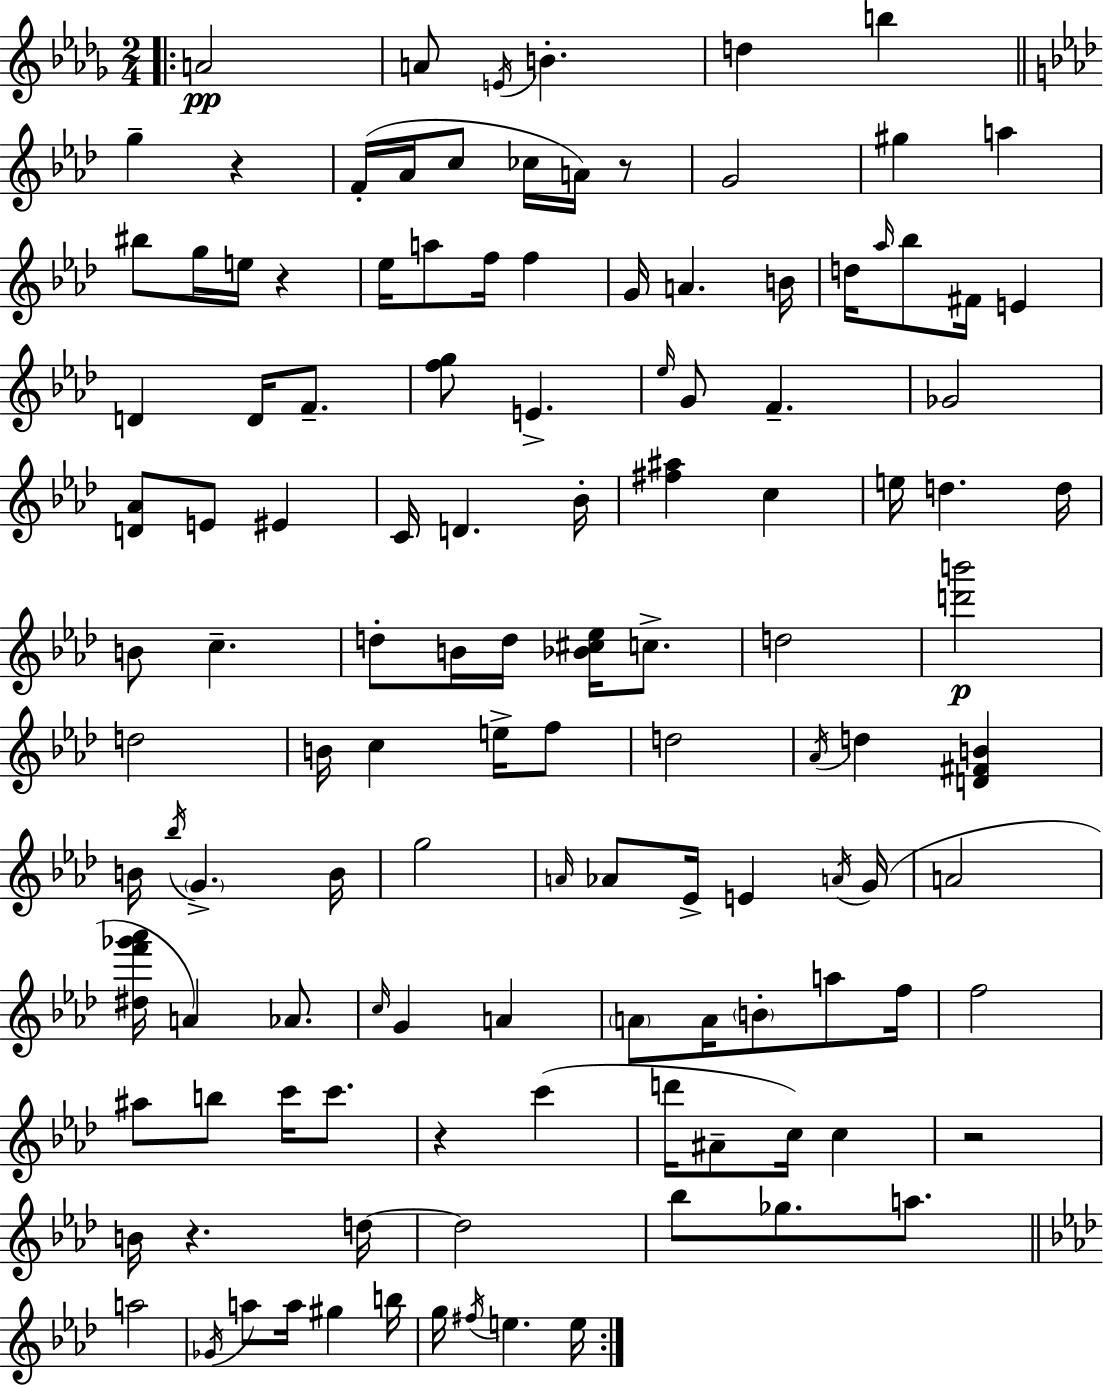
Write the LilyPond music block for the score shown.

{
  \clef treble
  \numericTimeSignature
  \time 2/4
  \key bes \minor
  \repeat volta 2 { \bar ".|:" a'2\pp | a'8 \acciaccatura { e'16 } b'4.-. | d''4 b''4 | \bar "||" \break \key aes \major g''4-- r4 | f'16-.( aes'16 c''8 ces''16 a'16) r8 | g'2 | gis''4 a''4 | \break bis''8 g''16 e''16 r4 | ees''16 a''8 f''16 f''4 | g'16 a'4. b'16 | d''16 \grace { aes''16 } bes''8 fis'16 e'4 | \break d'4 d'16 f'8.-- | <f'' g''>8 e'4.-> | \grace { ees''16 } g'8 f'4.-- | ges'2 | \break <d' aes'>8 e'8 eis'4 | c'16 d'4. bes'16-. | <fis'' ais''>4 c''4 | e''16 d''4. d''16 | \break b'8 c''4.-- | d''8-. b'16 d''16 <bes' cis'' ees''>16 c''8.-> | d''2 | <d''' b'''>2\p | \break d''2 | b'16 c''4 e''16-> f''8 | d''2 | \acciaccatura { aes'16 } d''4 <d' fis' b'>4 | \break b'16 \acciaccatura { bes''16 } \parenthesize g'4.-> b'16 | g''2 | \grace { a'16 } aes'8 ees'16-> e'4 \acciaccatura { a'16 } g'16( | a'2 | \break <dis'' f''' ges''' aes'''>16 a'4) aes'8. | \grace { c''16 } g'4 a'4 | \parenthesize a'8 a'16 \parenthesize b'8-. a''8 f''16 | f''2 | \break ais''8 b''8 c'''16 c'''8. | r4 c'''4( | d'''16 ais'8-- c''16) c''4 | r2 | \break b'16 r4. d''16~ | d''2 | bes''8 ges''8. a''8. | \bar "||" \break \key aes \major a''2 | \acciaccatura { ges'16 } a''8 a''16 gis''4 b''16 | g''16 \acciaccatura { fis''16 } e''4. e''16 | }
}